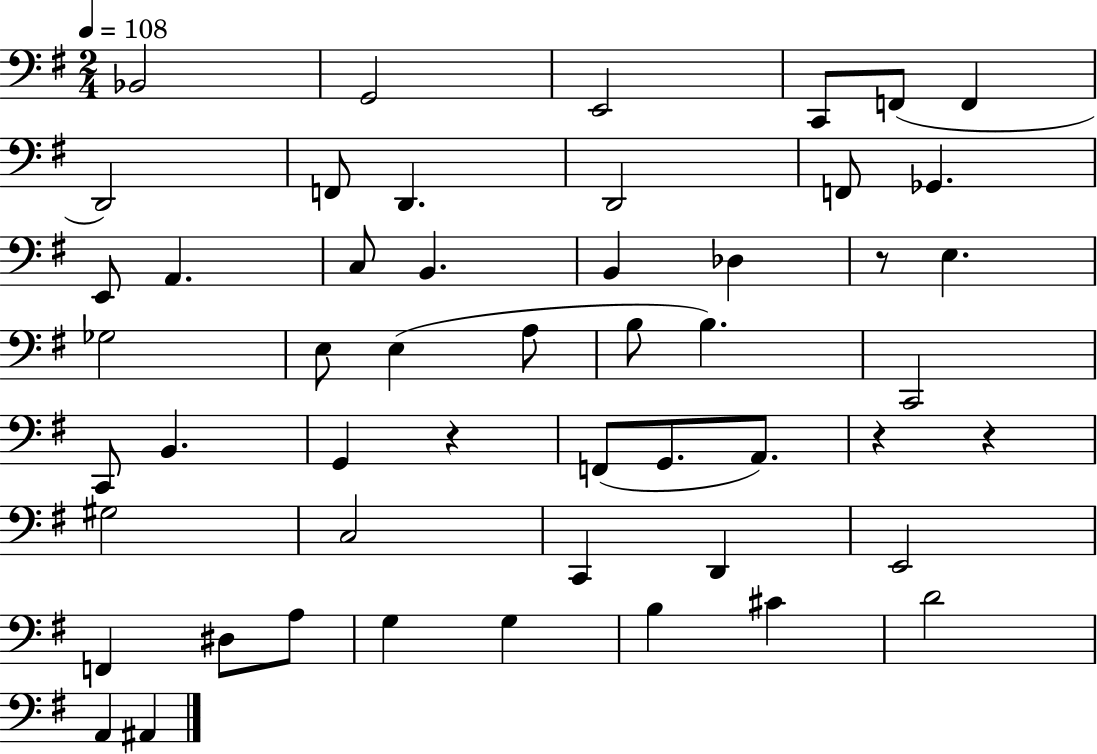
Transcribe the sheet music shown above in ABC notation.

X:1
T:
M:2/4
L:1/8
Q:1/4=108
K:G clef=bass
_B,,4 | G,,4 | E,,4 | C,, (=F,, =F,,2 |
D,,4) | =F,, D,,3 | D,,4 | =F,, _G,,3 |
E,, A,,3 | C, B,,3 | B,,2 _D,2 | z E,3 |
_G,4 | E, (E,2 A, | B, B,3) | C,,4 |
C,, B,,3 | G,,2 z2 | (=F,, G,,3/2 A,,3/2) | z2 z2 |
^G,4 | C,4 | C,,2 D,,2 | E,,4 |
=F,,2 ^D, A, | G,2 G,2 | B,2 ^C2 | D4 |
A,,2 ^A,,2 |]